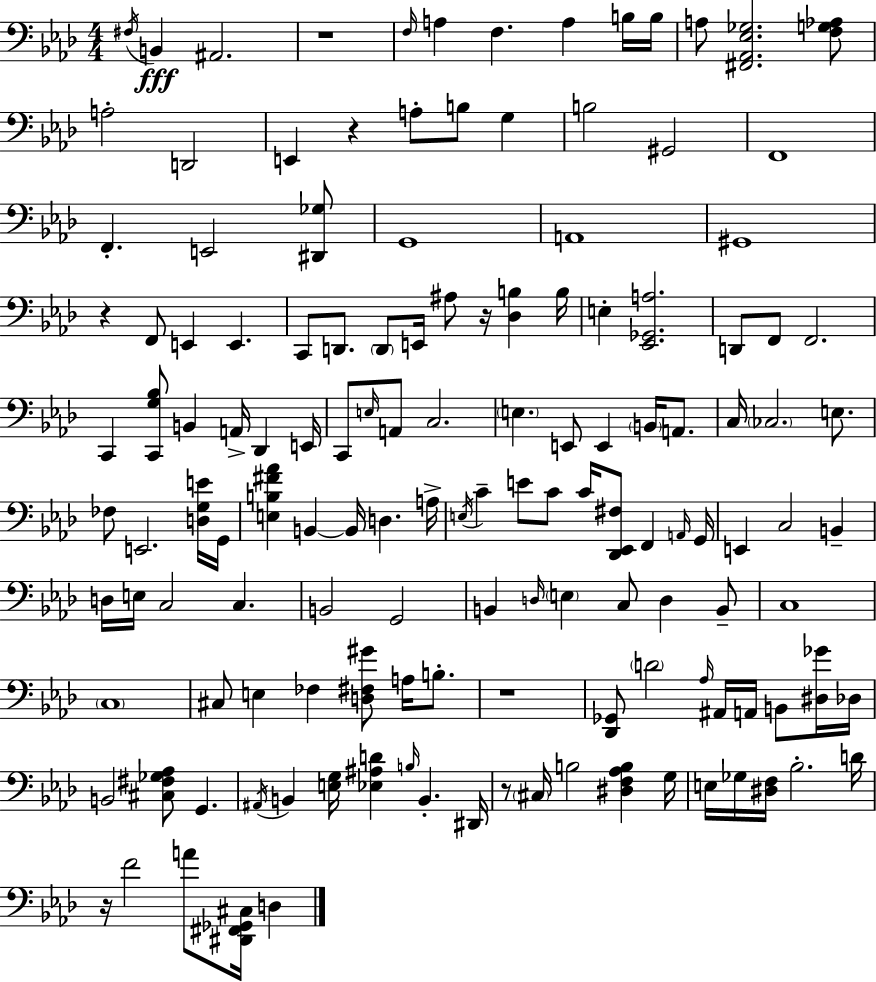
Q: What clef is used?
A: bass